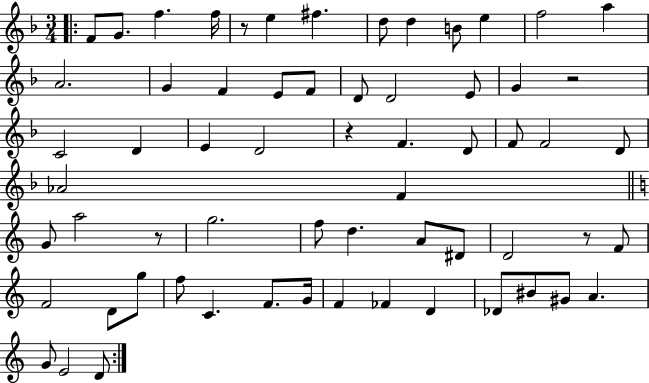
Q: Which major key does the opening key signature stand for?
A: F major